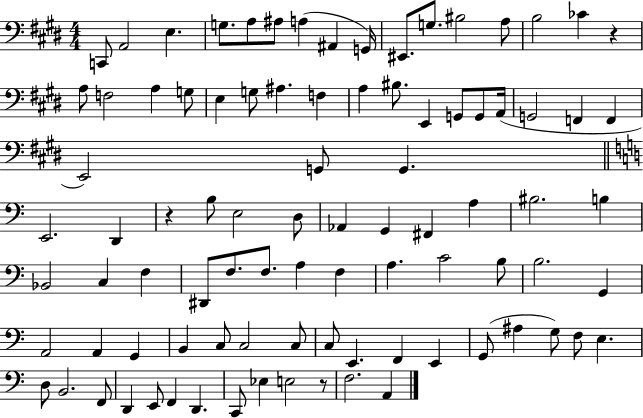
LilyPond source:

{
  \clef bass
  \numericTimeSignature
  \time 4/4
  \key e \major
  c,8 a,2 e4. | g8. a8 ais8 a4( ais,4 g,16) | eis,8. g8. bis2 a8 | b2 ces'4 r4 | \break a8 f2 a4 g8 | e4 g8 ais4. f4 | a4 bis8. e,4 g,8 g,8 a,16( | g,2 f,4 f,4 | \break e,2) g,8 g,4. | \bar "||" \break \key c \major e,2. d,4 | r4 b8 e2 d8 | aes,4 g,4 fis,4 a4 | bis2. b4 | \break bes,2 c4 f4 | dis,8 f8. f8. a4 f4 | a4. c'2 b8 | b2. g,4 | \break a,2 a,4 g,4 | b,4 c8 c2 c8 | c8 e,4. f,4 e,4 | g,8( ais4 g8) f8 e4. | \break d8 b,2. f,8 | d,4 e,8 f,4 d,4. | c,8 ees4 e2 r8 | f2. a,4 | \break \bar "|."
}